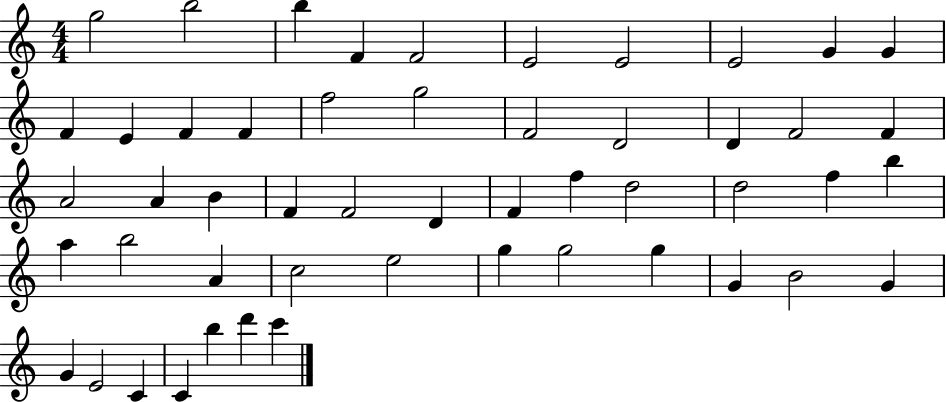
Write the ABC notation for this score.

X:1
T:
M:4/4
L:1/8
K:C
g4 b4 | b2 F2 F4 | E4 E4 | E4 G2 G2 |
F2 E2 F2 F2 | f4 g4 | F4 D4 | D2 F4 F2 |
A4 A2 B2 | F2 F4 D2 | F2 f2 d4 | d4 f2 b2 |
a2 b4 A2 | c4 e4 | g2 g4 g2 | G2 B4 G2 |
G2 E4 C2 | C2 b2 d'2 c'2 |]